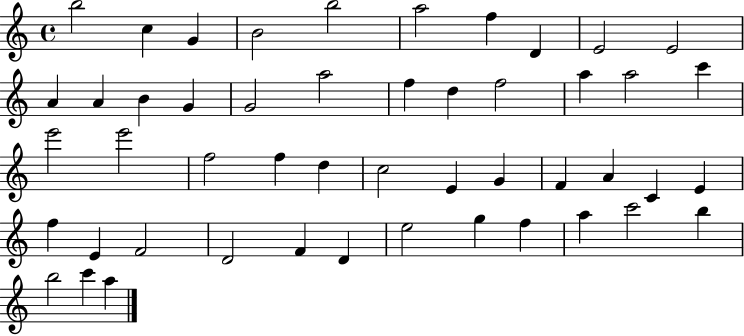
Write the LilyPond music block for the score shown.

{
  \clef treble
  \time 4/4
  \defaultTimeSignature
  \key c \major
  b''2 c''4 g'4 | b'2 b''2 | a''2 f''4 d'4 | e'2 e'2 | \break a'4 a'4 b'4 g'4 | g'2 a''2 | f''4 d''4 f''2 | a''4 a''2 c'''4 | \break e'''2 e'''2 | f''2 f''4 d''4 | c''2 e'4 g'4 | f'4 a'4 c'4 e'4 | \break f''4 e'4 f'2 | d'2 f'4 d'4 | e''2 g''4 f''4 | a''4 c'''2 b''4 | \break b''2 c'''4 a''4 | \bar "|."
}